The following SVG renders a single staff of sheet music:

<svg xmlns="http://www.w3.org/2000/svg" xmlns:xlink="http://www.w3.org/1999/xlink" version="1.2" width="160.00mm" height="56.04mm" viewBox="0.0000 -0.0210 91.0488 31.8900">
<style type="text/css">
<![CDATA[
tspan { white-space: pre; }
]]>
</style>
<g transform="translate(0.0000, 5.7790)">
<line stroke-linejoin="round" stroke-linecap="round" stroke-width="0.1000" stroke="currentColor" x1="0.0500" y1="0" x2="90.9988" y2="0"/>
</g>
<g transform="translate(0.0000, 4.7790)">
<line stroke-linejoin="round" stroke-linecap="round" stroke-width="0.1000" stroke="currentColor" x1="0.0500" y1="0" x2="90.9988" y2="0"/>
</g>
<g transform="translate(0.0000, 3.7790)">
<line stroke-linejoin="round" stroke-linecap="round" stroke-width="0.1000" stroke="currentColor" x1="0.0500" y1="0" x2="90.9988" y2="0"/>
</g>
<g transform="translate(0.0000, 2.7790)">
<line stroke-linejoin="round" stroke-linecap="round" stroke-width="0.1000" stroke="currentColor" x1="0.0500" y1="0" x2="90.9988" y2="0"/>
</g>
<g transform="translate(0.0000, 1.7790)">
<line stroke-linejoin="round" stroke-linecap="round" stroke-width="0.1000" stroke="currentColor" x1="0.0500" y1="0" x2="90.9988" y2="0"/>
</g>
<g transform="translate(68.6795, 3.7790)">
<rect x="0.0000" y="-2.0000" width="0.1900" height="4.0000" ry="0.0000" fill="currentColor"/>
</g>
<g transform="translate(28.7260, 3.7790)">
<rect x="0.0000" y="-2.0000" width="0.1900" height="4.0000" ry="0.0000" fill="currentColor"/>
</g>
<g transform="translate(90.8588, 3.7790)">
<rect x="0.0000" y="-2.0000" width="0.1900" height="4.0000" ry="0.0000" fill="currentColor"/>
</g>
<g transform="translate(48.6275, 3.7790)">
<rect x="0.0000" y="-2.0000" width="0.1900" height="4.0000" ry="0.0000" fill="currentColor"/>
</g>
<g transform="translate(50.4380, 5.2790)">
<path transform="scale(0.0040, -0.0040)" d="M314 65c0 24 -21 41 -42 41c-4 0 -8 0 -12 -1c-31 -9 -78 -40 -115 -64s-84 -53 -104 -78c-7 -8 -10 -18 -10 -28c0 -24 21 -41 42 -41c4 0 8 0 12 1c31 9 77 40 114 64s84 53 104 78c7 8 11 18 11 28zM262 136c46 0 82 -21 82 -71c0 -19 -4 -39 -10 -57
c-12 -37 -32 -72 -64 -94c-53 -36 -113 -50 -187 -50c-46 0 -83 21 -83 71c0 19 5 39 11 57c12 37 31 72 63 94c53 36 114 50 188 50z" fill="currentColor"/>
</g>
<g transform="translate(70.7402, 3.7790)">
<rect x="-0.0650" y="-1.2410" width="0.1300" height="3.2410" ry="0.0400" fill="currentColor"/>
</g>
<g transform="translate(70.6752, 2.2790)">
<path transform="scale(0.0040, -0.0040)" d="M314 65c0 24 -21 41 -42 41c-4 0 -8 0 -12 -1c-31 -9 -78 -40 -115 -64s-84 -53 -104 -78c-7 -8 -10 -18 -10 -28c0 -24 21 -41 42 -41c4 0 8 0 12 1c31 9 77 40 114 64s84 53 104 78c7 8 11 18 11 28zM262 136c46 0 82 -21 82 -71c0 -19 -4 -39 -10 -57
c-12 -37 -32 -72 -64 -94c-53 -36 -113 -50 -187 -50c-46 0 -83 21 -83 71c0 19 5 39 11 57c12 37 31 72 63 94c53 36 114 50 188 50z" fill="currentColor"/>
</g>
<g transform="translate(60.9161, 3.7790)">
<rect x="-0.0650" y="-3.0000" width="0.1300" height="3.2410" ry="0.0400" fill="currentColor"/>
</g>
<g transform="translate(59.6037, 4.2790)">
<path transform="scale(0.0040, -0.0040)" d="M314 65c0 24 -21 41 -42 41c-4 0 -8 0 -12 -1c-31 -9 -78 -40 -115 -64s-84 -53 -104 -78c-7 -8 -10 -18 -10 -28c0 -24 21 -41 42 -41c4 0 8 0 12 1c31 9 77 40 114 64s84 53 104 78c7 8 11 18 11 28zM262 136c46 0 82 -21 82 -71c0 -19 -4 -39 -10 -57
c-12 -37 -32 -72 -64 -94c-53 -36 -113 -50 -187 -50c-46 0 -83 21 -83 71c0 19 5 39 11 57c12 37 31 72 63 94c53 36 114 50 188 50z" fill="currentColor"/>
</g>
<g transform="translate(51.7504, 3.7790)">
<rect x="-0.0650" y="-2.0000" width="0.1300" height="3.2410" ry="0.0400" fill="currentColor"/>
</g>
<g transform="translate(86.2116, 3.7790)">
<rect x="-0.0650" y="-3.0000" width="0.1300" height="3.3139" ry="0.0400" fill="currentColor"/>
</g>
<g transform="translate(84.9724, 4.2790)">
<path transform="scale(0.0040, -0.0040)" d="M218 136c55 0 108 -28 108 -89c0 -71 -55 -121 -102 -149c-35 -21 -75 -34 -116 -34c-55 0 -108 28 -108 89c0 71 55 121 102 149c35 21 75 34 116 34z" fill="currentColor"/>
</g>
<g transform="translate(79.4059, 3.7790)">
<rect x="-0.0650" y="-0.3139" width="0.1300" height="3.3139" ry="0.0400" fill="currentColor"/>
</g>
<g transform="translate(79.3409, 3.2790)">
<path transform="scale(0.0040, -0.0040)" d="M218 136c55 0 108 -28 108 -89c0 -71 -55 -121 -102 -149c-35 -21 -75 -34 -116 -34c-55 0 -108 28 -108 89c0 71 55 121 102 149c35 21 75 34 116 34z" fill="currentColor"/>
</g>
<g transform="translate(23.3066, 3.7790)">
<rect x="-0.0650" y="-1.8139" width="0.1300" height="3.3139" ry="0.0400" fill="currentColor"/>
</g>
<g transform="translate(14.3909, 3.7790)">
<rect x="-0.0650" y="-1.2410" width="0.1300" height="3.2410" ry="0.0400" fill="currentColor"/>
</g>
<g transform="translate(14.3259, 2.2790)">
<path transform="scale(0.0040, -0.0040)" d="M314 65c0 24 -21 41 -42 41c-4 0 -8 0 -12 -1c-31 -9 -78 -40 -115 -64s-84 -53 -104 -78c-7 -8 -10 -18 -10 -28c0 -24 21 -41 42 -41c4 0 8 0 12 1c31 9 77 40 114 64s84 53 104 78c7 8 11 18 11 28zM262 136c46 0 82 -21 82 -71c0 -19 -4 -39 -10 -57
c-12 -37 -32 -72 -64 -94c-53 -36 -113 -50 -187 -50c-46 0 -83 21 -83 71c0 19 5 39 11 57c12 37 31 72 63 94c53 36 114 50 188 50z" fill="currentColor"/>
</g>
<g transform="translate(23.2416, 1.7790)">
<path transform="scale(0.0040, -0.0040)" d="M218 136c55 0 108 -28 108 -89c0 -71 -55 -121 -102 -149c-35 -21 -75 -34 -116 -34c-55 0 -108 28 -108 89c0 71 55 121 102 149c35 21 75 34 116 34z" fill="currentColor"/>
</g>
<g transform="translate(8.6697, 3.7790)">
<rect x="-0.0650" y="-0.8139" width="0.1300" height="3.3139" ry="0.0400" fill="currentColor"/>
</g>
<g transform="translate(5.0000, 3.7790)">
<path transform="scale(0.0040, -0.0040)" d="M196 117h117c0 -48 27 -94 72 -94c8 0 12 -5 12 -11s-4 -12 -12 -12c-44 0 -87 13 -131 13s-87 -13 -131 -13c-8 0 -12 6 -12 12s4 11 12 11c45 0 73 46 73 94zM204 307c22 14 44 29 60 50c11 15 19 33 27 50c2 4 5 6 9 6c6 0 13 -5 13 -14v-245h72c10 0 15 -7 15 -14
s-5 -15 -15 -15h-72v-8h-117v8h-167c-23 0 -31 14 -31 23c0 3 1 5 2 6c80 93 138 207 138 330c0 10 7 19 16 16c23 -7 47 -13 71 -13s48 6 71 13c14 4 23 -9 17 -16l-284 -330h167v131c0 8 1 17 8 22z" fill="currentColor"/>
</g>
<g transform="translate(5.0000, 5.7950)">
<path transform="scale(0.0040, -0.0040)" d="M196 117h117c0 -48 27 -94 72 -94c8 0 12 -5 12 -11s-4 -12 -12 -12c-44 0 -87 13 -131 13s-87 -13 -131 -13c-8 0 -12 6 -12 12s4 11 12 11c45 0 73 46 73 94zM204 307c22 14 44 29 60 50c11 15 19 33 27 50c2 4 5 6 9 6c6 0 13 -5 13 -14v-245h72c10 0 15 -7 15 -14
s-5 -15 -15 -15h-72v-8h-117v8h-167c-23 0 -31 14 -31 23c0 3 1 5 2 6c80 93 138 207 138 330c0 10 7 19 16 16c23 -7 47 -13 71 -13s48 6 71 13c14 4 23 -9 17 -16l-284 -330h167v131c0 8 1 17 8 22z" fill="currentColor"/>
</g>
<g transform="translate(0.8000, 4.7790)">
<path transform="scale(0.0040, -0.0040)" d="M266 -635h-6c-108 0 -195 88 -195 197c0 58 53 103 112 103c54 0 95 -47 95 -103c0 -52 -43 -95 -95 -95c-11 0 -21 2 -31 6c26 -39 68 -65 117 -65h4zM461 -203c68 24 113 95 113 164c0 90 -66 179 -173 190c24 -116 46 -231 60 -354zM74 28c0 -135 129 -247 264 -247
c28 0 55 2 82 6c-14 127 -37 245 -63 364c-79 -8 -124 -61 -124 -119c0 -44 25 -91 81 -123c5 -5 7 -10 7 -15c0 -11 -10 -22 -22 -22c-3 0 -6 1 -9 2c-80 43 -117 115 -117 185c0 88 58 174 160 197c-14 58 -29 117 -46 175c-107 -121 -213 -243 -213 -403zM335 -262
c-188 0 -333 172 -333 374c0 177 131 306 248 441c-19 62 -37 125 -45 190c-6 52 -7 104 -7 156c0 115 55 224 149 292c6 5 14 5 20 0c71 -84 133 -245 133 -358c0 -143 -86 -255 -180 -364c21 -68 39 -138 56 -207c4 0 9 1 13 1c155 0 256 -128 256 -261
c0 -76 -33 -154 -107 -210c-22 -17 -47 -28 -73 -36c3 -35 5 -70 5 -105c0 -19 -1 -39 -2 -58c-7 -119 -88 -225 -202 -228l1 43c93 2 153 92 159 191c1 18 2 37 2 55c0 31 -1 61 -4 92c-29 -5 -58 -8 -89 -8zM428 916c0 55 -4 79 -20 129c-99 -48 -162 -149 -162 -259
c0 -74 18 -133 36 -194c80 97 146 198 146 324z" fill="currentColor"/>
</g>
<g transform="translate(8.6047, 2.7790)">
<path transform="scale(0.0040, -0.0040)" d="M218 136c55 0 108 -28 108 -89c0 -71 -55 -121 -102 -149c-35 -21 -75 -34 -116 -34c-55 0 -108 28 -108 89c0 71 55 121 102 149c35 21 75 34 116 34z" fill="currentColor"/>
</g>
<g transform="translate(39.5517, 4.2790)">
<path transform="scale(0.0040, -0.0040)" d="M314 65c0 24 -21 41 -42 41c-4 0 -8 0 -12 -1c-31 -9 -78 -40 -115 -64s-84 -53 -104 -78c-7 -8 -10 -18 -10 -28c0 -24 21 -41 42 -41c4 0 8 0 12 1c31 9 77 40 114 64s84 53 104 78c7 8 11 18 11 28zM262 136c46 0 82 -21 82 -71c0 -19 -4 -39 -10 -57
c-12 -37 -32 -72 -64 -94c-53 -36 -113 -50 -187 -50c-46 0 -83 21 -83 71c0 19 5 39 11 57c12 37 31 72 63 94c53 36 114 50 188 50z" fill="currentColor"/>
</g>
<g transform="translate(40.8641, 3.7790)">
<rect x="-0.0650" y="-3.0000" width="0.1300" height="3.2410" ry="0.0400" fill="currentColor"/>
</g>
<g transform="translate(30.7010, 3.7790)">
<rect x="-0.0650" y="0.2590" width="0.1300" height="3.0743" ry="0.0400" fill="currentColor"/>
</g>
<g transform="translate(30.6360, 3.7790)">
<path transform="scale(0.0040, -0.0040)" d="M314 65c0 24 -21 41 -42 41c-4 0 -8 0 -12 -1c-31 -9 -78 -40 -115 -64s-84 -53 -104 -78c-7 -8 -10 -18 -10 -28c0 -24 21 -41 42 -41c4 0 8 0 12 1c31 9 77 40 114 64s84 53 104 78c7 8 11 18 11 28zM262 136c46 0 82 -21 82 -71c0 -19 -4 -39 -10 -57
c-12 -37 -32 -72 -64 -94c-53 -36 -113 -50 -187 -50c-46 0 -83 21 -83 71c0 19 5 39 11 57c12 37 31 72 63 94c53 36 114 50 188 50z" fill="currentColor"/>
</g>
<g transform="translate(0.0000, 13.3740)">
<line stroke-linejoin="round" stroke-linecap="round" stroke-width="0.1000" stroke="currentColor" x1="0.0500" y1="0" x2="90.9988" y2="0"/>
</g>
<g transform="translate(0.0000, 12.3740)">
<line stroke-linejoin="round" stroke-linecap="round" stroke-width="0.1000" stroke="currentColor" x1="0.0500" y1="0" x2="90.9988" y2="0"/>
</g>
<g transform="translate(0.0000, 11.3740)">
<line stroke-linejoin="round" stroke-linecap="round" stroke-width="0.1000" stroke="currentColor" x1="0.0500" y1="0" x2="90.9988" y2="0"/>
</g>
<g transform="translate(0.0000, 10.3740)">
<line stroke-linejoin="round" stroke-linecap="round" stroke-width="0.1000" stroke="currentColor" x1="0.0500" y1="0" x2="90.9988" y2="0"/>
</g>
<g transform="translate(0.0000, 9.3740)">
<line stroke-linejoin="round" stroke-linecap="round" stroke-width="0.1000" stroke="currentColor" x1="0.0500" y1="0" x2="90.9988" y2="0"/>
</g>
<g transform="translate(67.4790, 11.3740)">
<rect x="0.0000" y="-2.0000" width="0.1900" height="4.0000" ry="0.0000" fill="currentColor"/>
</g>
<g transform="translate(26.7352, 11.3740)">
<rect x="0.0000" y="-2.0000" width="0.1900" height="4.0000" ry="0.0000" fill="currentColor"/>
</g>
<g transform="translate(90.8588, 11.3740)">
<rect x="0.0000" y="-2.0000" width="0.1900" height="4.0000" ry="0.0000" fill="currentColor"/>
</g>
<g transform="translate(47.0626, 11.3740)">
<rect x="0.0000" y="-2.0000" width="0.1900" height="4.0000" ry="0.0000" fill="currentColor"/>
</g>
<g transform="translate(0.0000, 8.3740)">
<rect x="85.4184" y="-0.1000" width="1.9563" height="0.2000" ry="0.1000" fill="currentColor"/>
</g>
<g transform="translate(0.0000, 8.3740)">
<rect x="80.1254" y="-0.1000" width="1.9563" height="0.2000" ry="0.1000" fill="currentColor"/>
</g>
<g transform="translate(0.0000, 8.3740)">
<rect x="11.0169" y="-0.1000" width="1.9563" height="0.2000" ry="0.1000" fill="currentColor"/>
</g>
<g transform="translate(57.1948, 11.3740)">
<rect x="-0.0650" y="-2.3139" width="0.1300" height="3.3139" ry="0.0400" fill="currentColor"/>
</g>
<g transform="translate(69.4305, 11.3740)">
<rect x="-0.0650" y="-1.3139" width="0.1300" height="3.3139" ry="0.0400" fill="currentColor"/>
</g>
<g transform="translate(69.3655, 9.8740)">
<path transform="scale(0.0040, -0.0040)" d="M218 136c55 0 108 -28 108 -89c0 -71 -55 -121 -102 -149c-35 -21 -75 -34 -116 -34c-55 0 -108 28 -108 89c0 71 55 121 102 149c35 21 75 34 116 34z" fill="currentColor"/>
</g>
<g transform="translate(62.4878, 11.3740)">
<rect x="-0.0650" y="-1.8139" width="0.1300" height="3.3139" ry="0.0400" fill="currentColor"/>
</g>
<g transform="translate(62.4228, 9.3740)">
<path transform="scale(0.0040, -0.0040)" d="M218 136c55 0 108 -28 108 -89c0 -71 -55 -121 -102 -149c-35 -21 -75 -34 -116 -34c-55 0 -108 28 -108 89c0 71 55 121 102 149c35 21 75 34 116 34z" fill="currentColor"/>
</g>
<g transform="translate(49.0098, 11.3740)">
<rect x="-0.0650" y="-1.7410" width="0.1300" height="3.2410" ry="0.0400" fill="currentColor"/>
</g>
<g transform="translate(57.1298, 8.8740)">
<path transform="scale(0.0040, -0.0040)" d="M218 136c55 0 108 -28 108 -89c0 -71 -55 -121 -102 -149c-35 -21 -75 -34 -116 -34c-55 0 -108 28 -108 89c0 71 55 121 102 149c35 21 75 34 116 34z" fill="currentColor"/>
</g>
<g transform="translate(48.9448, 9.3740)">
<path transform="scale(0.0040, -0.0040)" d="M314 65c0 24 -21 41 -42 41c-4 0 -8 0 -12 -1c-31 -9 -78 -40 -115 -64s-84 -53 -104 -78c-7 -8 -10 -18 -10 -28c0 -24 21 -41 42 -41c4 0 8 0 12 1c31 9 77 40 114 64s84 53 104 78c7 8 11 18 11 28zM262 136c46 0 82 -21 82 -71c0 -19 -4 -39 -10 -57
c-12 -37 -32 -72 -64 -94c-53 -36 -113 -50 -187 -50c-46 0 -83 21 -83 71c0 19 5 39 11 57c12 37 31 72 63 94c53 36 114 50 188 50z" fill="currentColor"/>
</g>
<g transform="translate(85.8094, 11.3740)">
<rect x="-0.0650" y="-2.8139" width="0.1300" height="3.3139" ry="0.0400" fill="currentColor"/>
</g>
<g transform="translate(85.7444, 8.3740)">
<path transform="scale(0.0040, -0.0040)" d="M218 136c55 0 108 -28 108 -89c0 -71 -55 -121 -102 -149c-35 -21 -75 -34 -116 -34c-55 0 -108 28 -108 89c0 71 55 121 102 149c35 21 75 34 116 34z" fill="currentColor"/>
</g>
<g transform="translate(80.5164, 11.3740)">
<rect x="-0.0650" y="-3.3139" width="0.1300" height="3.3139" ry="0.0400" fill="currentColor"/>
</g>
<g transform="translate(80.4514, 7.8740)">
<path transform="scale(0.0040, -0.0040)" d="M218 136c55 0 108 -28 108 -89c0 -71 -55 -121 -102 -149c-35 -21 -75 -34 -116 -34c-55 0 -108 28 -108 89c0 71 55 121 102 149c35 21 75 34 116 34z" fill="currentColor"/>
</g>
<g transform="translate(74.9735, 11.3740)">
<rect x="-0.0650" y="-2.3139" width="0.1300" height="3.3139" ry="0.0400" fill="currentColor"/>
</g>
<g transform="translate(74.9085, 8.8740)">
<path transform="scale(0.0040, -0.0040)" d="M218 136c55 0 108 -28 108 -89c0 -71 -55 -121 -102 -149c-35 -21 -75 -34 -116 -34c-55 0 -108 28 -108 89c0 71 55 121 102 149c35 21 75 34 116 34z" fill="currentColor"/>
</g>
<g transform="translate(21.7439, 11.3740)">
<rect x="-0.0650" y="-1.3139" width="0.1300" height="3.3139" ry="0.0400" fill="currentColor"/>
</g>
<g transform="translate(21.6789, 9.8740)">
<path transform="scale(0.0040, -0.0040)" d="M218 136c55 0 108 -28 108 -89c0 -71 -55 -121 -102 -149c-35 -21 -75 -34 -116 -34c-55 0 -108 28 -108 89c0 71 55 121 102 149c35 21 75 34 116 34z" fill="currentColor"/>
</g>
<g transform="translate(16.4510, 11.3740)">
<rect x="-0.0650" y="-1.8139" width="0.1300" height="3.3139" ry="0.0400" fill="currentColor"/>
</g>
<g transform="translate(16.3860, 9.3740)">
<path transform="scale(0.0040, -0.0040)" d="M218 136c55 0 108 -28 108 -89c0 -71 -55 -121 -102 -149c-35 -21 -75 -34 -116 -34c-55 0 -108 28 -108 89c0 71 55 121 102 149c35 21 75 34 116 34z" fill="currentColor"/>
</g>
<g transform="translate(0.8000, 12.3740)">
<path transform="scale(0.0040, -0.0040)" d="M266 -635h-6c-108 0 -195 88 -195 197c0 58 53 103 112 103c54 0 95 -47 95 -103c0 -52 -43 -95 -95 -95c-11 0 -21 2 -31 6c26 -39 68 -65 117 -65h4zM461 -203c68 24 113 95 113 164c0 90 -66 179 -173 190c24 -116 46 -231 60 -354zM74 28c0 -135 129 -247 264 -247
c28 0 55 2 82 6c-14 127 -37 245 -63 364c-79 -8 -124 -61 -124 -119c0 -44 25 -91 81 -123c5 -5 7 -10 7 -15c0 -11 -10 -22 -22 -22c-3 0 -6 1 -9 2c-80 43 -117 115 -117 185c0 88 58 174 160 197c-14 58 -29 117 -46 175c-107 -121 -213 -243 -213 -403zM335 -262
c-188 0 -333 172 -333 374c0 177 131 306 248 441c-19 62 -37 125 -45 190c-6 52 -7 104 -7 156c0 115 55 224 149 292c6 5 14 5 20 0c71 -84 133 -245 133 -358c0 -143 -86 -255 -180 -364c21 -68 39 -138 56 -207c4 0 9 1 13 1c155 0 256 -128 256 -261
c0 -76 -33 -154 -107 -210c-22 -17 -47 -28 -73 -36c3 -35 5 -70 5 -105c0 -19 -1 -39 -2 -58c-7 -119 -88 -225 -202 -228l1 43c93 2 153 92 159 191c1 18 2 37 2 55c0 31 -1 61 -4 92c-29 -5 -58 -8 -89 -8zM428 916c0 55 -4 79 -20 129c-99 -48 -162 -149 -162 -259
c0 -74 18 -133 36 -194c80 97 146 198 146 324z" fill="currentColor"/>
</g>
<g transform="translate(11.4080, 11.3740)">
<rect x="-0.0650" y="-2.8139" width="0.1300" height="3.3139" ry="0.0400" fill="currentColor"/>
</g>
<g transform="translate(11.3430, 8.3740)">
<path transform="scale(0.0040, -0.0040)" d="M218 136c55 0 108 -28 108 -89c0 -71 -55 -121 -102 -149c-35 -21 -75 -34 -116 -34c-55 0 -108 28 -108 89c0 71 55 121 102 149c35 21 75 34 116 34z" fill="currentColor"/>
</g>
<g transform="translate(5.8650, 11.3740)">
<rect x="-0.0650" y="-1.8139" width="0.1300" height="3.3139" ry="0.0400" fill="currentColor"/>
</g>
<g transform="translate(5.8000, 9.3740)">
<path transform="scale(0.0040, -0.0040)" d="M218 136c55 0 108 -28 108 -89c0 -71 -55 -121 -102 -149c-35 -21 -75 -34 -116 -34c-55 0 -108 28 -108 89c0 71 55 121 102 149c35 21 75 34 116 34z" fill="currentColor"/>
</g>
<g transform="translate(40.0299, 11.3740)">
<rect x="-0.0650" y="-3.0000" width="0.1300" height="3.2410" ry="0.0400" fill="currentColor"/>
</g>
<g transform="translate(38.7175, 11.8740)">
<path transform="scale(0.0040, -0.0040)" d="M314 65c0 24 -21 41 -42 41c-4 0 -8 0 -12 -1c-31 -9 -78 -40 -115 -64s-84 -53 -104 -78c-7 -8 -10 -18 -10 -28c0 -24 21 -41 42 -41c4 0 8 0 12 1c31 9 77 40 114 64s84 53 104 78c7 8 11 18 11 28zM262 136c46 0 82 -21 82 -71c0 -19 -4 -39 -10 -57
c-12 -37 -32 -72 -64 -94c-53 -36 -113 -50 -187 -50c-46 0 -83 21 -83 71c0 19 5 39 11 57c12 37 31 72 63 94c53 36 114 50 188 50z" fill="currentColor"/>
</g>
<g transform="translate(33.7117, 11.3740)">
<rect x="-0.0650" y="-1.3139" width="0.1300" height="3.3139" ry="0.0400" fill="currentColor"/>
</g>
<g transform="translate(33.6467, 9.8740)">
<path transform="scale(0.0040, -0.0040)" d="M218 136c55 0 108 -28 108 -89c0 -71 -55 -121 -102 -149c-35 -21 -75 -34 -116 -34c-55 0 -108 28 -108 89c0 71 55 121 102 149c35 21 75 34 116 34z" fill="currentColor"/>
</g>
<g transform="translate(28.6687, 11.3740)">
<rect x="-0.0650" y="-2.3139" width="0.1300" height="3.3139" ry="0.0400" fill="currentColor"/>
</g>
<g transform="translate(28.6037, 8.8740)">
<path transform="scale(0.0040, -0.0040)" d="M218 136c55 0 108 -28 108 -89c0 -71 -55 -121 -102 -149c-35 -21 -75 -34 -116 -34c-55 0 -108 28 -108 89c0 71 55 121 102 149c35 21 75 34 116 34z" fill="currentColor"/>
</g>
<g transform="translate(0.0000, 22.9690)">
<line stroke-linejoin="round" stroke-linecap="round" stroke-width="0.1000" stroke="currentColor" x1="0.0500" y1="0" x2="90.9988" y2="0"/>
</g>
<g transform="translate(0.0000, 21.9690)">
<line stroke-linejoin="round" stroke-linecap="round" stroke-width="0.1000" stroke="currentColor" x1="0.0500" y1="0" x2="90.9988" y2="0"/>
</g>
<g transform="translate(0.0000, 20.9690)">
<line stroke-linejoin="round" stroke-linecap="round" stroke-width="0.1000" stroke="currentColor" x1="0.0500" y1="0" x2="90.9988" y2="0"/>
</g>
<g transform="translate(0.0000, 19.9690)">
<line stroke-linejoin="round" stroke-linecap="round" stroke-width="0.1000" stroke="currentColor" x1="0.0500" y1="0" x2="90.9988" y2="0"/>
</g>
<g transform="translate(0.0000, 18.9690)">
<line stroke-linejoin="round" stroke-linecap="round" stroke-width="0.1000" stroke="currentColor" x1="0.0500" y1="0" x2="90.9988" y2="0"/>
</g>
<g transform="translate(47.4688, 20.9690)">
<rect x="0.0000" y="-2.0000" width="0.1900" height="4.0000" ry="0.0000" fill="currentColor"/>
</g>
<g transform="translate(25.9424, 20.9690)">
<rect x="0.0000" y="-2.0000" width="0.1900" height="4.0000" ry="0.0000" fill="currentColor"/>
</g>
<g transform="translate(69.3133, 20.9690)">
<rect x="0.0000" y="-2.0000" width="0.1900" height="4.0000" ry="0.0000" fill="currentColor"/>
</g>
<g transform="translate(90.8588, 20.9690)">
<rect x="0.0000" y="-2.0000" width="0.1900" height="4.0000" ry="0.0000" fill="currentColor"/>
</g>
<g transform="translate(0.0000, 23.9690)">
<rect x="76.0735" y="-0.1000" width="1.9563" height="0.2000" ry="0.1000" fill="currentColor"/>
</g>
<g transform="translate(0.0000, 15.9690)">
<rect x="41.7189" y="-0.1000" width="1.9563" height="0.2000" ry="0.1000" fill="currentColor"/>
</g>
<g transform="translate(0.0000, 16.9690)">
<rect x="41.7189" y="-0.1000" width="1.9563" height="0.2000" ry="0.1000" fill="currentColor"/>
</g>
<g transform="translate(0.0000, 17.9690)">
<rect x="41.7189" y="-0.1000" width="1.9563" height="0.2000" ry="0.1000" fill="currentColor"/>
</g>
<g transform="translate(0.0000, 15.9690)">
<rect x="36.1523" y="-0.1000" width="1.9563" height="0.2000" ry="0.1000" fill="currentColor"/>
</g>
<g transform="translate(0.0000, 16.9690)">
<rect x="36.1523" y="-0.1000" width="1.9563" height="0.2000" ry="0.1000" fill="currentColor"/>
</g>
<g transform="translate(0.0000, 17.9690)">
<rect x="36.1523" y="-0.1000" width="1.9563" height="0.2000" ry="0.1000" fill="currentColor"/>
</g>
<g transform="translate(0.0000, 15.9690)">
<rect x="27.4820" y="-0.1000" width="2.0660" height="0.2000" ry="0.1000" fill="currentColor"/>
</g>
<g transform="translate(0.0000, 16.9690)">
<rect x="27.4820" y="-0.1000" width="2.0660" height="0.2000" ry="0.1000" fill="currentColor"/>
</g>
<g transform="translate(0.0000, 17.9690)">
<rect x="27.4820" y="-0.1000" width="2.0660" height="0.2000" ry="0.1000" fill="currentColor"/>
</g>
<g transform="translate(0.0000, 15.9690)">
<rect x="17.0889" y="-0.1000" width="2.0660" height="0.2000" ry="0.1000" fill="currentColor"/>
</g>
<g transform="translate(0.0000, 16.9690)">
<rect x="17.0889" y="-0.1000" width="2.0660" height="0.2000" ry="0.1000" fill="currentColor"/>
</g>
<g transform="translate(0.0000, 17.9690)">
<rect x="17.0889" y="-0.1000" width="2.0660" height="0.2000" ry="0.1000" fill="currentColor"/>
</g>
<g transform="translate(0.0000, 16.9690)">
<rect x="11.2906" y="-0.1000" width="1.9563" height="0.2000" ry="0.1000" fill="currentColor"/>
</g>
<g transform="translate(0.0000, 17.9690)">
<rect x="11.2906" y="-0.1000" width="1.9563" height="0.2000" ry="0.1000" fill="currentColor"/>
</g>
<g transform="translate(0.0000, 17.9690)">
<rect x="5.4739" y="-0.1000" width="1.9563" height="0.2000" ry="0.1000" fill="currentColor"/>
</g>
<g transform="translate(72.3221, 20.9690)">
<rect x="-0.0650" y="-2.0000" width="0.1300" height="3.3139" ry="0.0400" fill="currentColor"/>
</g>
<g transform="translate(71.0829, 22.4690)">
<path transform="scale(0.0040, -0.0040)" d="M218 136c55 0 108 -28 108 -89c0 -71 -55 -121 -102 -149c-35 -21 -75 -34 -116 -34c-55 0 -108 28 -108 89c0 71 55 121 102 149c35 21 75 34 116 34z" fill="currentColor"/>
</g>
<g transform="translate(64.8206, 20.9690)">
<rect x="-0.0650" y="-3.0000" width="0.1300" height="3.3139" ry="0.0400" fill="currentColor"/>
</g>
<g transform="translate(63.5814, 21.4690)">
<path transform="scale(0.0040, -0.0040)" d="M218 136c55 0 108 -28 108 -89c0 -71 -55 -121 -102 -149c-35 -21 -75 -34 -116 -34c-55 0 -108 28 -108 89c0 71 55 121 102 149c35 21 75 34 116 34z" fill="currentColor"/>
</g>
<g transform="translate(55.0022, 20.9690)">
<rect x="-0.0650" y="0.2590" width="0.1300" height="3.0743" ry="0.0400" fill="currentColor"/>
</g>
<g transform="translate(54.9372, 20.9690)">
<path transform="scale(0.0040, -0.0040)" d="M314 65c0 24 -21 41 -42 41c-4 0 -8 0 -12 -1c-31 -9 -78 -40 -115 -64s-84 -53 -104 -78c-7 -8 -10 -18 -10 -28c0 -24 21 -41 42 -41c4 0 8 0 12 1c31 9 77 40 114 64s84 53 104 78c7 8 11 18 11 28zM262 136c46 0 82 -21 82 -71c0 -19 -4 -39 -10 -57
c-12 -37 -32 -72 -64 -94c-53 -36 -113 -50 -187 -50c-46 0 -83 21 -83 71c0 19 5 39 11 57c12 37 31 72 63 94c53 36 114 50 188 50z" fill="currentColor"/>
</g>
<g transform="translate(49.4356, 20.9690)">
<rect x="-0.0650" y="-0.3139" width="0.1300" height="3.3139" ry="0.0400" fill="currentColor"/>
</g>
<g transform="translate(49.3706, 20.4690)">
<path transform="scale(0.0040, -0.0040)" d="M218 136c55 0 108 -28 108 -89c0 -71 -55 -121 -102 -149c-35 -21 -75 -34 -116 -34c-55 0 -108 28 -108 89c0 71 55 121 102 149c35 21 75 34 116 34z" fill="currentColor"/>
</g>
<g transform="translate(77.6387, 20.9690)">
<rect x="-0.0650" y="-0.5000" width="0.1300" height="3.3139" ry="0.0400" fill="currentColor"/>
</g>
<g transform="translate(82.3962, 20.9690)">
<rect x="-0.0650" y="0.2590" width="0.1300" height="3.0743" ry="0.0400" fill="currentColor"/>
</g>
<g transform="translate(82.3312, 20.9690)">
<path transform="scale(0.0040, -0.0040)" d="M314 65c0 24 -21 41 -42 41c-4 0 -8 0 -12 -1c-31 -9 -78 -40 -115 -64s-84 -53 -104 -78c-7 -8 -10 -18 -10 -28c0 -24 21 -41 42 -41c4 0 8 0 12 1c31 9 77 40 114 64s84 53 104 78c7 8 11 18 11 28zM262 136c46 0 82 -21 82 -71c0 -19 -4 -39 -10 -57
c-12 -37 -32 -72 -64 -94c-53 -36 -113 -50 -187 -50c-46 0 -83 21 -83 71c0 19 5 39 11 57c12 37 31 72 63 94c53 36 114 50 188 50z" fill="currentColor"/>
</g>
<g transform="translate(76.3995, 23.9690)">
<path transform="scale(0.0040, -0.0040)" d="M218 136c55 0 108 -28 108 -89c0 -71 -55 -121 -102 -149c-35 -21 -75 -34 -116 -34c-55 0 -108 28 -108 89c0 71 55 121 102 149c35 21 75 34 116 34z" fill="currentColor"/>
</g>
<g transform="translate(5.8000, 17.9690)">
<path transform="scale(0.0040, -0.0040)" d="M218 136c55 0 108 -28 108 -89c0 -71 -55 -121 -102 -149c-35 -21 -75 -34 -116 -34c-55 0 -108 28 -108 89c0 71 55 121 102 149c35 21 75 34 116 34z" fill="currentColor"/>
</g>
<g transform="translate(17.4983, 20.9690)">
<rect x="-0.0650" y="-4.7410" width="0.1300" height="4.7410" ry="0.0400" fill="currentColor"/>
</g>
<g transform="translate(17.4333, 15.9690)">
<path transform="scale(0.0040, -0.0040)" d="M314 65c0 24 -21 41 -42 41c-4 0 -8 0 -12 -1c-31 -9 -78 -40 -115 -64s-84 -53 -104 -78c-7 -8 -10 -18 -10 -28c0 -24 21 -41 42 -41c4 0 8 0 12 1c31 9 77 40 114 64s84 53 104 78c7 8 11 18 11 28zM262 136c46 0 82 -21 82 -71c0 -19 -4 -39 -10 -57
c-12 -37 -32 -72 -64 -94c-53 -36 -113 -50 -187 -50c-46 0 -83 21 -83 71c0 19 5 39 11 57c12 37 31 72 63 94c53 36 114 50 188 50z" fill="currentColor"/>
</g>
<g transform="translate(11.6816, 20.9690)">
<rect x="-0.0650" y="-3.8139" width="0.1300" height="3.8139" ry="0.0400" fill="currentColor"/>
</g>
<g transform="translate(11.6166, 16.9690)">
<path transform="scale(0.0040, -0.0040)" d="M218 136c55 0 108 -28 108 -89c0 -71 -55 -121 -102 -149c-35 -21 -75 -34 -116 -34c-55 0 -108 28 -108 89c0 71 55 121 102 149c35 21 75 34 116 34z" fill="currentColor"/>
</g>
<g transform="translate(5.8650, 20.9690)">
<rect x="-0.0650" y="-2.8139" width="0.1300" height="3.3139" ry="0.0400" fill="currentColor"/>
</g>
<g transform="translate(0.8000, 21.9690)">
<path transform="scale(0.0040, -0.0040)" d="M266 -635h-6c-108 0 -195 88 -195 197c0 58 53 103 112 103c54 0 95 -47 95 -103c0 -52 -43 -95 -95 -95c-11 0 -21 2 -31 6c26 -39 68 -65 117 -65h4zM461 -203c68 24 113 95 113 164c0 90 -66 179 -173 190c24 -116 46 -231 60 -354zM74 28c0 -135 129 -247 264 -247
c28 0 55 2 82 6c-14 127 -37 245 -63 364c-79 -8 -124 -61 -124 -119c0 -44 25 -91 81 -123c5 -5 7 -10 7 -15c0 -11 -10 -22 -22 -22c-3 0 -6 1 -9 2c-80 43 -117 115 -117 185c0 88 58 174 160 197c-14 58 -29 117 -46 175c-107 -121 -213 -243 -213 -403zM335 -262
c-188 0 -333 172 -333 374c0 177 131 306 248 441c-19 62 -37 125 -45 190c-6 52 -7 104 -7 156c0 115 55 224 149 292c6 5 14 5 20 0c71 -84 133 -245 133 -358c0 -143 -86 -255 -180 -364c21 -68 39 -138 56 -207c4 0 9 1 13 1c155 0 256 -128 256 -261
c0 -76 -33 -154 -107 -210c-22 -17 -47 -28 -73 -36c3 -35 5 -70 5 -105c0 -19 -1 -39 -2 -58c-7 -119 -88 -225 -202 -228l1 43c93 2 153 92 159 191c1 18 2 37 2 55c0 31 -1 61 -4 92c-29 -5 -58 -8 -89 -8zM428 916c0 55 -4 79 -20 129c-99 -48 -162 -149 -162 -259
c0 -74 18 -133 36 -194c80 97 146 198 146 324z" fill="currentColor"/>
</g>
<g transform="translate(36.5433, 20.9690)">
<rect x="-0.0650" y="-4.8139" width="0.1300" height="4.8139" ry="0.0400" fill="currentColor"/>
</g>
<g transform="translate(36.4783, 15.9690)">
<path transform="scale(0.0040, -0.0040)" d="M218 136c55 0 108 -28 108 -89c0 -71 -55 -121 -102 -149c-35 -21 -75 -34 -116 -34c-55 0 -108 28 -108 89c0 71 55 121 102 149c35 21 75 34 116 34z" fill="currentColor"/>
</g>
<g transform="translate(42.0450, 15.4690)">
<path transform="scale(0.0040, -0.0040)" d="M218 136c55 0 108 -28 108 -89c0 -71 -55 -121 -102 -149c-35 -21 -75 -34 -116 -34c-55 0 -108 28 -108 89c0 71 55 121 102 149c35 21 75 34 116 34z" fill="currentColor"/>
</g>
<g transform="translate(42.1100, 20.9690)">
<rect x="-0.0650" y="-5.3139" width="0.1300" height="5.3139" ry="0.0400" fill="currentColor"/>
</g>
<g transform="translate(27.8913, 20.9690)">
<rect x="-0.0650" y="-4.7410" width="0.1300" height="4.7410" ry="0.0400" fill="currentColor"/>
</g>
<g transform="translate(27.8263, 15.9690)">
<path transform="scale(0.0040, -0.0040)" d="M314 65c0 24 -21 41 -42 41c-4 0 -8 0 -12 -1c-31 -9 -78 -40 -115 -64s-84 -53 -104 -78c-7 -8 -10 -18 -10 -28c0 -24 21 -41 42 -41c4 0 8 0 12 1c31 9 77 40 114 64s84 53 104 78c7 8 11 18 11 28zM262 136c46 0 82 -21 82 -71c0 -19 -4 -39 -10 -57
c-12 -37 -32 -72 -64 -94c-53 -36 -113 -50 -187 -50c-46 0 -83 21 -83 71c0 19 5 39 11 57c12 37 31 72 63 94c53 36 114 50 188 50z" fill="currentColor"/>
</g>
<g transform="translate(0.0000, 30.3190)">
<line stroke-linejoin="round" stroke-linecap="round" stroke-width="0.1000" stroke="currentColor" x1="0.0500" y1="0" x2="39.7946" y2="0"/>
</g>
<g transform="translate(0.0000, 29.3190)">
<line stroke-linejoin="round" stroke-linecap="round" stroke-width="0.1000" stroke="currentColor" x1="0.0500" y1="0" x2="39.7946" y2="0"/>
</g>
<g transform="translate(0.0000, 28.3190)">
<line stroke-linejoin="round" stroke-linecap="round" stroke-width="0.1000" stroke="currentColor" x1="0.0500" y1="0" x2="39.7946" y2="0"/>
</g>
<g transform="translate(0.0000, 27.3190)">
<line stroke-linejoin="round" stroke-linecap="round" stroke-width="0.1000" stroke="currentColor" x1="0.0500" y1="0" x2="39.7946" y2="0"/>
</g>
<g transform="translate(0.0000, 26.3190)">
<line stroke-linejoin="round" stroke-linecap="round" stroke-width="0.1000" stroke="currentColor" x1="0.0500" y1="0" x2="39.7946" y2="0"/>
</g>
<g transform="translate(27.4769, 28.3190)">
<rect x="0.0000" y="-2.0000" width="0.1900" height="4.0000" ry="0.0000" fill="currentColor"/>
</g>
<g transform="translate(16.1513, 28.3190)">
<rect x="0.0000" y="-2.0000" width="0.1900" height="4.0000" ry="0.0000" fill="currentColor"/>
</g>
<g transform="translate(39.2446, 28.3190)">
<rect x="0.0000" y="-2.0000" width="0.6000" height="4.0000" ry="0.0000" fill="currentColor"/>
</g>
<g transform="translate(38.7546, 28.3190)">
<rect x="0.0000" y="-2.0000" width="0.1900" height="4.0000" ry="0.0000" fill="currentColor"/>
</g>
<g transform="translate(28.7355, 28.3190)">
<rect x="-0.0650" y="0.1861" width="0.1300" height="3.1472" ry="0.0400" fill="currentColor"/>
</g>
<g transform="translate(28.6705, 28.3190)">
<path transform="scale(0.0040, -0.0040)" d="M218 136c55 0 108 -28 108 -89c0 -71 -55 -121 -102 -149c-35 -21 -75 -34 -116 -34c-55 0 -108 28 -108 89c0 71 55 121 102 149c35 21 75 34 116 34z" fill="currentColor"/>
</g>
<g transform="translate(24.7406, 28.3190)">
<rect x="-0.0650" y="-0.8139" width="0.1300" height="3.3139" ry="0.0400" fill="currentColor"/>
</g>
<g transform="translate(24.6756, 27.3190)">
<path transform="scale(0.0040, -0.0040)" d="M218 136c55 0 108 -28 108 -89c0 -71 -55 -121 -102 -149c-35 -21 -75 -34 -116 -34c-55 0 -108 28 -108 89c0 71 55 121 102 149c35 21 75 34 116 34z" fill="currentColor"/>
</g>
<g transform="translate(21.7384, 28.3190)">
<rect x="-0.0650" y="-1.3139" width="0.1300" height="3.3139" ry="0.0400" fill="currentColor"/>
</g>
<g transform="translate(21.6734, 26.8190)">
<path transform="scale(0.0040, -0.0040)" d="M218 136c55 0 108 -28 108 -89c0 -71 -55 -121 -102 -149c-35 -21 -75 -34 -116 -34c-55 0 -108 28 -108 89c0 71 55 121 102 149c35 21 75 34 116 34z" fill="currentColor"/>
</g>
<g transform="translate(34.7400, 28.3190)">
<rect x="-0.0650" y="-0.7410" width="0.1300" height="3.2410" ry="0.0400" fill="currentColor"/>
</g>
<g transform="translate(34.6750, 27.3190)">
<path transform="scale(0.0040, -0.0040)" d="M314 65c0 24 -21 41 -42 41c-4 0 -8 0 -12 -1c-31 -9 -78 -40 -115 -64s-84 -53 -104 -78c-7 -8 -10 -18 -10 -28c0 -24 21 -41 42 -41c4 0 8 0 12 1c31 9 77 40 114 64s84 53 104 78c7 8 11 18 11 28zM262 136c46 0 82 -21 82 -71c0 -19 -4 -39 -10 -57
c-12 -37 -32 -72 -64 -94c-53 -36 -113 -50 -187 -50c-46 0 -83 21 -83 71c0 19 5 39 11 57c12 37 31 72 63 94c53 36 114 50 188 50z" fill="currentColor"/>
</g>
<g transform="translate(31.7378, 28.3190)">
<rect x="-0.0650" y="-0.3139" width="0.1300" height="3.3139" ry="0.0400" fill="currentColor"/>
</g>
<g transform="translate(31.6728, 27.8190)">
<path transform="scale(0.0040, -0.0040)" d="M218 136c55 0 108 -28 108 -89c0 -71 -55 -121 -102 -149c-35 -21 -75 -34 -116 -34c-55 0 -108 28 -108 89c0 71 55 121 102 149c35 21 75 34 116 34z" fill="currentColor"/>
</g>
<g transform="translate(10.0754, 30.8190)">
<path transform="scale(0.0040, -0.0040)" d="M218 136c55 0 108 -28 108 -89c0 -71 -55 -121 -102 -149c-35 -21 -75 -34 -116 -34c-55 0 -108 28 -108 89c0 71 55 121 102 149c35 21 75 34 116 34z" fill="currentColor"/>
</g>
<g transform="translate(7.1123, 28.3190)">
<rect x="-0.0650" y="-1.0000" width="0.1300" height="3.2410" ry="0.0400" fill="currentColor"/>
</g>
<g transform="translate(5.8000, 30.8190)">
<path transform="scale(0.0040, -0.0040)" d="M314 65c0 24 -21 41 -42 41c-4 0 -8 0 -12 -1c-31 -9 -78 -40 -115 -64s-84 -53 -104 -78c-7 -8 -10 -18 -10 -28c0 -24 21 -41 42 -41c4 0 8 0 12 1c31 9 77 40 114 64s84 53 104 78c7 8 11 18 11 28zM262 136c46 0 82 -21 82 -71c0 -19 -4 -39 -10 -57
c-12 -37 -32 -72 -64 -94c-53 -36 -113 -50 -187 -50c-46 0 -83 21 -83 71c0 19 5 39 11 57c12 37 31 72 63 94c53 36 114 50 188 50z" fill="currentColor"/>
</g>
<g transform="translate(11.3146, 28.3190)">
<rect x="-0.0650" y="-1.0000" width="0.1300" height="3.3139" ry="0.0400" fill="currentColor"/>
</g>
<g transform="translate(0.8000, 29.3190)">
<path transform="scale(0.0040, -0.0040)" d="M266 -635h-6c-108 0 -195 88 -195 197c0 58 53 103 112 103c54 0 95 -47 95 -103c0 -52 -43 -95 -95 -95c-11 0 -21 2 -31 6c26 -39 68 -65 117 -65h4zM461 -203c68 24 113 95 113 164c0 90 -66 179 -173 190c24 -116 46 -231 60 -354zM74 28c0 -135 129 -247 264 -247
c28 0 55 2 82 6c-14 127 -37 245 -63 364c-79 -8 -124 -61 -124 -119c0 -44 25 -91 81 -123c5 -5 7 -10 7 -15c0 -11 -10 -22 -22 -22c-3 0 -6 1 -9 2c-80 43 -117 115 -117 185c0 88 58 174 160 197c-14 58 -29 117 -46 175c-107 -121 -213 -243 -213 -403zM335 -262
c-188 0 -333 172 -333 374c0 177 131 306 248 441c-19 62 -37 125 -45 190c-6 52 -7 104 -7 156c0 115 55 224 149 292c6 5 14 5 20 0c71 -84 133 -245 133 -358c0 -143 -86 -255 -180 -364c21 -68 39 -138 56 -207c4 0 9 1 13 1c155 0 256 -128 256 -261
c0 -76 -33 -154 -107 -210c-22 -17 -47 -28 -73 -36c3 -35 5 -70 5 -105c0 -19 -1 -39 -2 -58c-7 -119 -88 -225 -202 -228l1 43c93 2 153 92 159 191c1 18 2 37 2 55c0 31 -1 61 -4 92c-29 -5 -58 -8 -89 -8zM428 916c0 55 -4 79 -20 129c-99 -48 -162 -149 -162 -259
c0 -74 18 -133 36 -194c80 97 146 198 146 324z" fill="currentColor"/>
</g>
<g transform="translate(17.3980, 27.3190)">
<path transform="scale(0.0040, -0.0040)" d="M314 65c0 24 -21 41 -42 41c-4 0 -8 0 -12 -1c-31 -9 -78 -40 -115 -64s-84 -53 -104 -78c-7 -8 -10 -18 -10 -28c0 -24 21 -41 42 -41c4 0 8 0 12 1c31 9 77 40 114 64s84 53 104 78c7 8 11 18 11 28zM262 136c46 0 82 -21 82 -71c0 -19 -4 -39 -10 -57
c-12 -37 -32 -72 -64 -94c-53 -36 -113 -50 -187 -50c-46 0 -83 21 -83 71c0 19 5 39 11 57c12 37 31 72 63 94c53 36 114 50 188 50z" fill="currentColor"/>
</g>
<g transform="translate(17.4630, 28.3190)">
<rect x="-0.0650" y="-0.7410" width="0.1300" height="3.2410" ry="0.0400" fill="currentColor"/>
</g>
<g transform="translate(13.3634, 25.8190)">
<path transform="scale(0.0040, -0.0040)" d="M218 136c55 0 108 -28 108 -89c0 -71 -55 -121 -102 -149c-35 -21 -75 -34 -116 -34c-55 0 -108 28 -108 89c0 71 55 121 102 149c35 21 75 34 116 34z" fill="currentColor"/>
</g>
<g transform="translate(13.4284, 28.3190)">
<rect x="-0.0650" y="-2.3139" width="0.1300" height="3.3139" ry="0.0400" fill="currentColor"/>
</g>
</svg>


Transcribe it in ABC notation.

X:1
T:
M:4/4
L:1/8
K:C
d2 e4 f2 | B4 A4 | F4 A4 | e4 c2 A2 |
f2 a2 f2 e2 | g2 e2 A4 | f4 g2 f2 | e2 g2 b2 a2 |
a2 c'2 e'4 | e'4 e'2 f'2 | c2 B4 A2 | F2 C2 B4 |
D4 D2 g2 | d4 e2 d2 | B2 c2 d4 |]